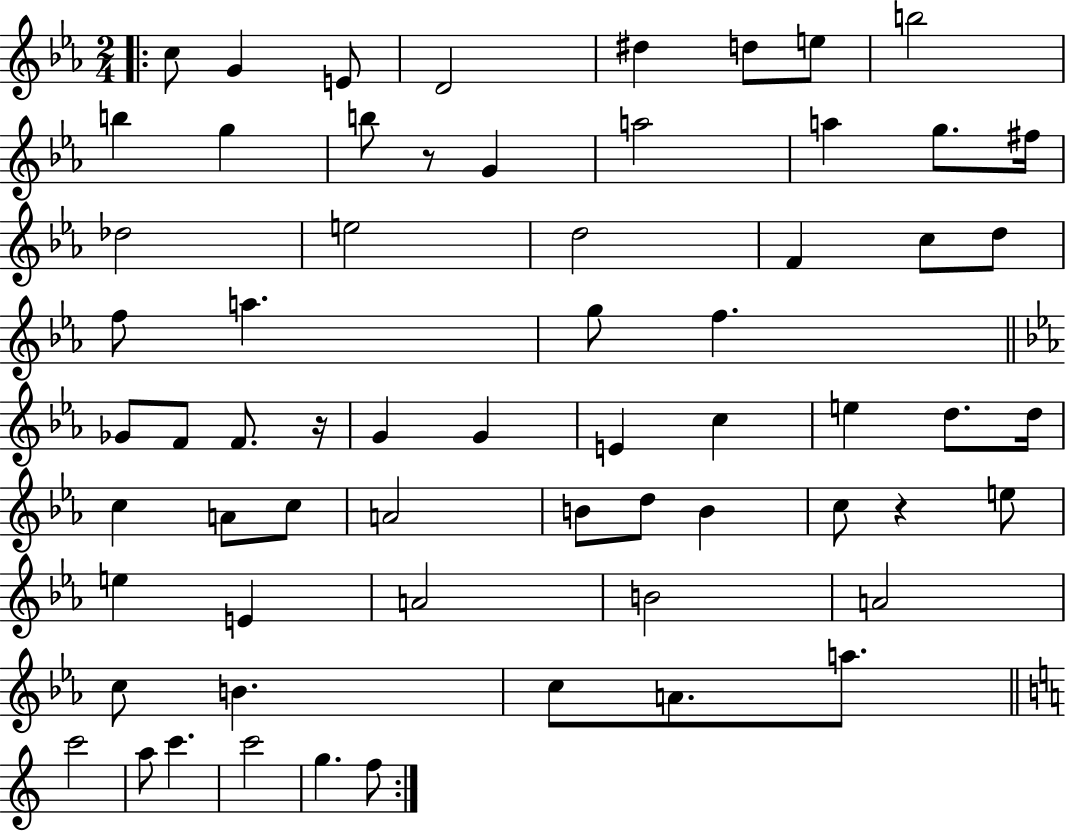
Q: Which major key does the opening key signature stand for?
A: Eb major